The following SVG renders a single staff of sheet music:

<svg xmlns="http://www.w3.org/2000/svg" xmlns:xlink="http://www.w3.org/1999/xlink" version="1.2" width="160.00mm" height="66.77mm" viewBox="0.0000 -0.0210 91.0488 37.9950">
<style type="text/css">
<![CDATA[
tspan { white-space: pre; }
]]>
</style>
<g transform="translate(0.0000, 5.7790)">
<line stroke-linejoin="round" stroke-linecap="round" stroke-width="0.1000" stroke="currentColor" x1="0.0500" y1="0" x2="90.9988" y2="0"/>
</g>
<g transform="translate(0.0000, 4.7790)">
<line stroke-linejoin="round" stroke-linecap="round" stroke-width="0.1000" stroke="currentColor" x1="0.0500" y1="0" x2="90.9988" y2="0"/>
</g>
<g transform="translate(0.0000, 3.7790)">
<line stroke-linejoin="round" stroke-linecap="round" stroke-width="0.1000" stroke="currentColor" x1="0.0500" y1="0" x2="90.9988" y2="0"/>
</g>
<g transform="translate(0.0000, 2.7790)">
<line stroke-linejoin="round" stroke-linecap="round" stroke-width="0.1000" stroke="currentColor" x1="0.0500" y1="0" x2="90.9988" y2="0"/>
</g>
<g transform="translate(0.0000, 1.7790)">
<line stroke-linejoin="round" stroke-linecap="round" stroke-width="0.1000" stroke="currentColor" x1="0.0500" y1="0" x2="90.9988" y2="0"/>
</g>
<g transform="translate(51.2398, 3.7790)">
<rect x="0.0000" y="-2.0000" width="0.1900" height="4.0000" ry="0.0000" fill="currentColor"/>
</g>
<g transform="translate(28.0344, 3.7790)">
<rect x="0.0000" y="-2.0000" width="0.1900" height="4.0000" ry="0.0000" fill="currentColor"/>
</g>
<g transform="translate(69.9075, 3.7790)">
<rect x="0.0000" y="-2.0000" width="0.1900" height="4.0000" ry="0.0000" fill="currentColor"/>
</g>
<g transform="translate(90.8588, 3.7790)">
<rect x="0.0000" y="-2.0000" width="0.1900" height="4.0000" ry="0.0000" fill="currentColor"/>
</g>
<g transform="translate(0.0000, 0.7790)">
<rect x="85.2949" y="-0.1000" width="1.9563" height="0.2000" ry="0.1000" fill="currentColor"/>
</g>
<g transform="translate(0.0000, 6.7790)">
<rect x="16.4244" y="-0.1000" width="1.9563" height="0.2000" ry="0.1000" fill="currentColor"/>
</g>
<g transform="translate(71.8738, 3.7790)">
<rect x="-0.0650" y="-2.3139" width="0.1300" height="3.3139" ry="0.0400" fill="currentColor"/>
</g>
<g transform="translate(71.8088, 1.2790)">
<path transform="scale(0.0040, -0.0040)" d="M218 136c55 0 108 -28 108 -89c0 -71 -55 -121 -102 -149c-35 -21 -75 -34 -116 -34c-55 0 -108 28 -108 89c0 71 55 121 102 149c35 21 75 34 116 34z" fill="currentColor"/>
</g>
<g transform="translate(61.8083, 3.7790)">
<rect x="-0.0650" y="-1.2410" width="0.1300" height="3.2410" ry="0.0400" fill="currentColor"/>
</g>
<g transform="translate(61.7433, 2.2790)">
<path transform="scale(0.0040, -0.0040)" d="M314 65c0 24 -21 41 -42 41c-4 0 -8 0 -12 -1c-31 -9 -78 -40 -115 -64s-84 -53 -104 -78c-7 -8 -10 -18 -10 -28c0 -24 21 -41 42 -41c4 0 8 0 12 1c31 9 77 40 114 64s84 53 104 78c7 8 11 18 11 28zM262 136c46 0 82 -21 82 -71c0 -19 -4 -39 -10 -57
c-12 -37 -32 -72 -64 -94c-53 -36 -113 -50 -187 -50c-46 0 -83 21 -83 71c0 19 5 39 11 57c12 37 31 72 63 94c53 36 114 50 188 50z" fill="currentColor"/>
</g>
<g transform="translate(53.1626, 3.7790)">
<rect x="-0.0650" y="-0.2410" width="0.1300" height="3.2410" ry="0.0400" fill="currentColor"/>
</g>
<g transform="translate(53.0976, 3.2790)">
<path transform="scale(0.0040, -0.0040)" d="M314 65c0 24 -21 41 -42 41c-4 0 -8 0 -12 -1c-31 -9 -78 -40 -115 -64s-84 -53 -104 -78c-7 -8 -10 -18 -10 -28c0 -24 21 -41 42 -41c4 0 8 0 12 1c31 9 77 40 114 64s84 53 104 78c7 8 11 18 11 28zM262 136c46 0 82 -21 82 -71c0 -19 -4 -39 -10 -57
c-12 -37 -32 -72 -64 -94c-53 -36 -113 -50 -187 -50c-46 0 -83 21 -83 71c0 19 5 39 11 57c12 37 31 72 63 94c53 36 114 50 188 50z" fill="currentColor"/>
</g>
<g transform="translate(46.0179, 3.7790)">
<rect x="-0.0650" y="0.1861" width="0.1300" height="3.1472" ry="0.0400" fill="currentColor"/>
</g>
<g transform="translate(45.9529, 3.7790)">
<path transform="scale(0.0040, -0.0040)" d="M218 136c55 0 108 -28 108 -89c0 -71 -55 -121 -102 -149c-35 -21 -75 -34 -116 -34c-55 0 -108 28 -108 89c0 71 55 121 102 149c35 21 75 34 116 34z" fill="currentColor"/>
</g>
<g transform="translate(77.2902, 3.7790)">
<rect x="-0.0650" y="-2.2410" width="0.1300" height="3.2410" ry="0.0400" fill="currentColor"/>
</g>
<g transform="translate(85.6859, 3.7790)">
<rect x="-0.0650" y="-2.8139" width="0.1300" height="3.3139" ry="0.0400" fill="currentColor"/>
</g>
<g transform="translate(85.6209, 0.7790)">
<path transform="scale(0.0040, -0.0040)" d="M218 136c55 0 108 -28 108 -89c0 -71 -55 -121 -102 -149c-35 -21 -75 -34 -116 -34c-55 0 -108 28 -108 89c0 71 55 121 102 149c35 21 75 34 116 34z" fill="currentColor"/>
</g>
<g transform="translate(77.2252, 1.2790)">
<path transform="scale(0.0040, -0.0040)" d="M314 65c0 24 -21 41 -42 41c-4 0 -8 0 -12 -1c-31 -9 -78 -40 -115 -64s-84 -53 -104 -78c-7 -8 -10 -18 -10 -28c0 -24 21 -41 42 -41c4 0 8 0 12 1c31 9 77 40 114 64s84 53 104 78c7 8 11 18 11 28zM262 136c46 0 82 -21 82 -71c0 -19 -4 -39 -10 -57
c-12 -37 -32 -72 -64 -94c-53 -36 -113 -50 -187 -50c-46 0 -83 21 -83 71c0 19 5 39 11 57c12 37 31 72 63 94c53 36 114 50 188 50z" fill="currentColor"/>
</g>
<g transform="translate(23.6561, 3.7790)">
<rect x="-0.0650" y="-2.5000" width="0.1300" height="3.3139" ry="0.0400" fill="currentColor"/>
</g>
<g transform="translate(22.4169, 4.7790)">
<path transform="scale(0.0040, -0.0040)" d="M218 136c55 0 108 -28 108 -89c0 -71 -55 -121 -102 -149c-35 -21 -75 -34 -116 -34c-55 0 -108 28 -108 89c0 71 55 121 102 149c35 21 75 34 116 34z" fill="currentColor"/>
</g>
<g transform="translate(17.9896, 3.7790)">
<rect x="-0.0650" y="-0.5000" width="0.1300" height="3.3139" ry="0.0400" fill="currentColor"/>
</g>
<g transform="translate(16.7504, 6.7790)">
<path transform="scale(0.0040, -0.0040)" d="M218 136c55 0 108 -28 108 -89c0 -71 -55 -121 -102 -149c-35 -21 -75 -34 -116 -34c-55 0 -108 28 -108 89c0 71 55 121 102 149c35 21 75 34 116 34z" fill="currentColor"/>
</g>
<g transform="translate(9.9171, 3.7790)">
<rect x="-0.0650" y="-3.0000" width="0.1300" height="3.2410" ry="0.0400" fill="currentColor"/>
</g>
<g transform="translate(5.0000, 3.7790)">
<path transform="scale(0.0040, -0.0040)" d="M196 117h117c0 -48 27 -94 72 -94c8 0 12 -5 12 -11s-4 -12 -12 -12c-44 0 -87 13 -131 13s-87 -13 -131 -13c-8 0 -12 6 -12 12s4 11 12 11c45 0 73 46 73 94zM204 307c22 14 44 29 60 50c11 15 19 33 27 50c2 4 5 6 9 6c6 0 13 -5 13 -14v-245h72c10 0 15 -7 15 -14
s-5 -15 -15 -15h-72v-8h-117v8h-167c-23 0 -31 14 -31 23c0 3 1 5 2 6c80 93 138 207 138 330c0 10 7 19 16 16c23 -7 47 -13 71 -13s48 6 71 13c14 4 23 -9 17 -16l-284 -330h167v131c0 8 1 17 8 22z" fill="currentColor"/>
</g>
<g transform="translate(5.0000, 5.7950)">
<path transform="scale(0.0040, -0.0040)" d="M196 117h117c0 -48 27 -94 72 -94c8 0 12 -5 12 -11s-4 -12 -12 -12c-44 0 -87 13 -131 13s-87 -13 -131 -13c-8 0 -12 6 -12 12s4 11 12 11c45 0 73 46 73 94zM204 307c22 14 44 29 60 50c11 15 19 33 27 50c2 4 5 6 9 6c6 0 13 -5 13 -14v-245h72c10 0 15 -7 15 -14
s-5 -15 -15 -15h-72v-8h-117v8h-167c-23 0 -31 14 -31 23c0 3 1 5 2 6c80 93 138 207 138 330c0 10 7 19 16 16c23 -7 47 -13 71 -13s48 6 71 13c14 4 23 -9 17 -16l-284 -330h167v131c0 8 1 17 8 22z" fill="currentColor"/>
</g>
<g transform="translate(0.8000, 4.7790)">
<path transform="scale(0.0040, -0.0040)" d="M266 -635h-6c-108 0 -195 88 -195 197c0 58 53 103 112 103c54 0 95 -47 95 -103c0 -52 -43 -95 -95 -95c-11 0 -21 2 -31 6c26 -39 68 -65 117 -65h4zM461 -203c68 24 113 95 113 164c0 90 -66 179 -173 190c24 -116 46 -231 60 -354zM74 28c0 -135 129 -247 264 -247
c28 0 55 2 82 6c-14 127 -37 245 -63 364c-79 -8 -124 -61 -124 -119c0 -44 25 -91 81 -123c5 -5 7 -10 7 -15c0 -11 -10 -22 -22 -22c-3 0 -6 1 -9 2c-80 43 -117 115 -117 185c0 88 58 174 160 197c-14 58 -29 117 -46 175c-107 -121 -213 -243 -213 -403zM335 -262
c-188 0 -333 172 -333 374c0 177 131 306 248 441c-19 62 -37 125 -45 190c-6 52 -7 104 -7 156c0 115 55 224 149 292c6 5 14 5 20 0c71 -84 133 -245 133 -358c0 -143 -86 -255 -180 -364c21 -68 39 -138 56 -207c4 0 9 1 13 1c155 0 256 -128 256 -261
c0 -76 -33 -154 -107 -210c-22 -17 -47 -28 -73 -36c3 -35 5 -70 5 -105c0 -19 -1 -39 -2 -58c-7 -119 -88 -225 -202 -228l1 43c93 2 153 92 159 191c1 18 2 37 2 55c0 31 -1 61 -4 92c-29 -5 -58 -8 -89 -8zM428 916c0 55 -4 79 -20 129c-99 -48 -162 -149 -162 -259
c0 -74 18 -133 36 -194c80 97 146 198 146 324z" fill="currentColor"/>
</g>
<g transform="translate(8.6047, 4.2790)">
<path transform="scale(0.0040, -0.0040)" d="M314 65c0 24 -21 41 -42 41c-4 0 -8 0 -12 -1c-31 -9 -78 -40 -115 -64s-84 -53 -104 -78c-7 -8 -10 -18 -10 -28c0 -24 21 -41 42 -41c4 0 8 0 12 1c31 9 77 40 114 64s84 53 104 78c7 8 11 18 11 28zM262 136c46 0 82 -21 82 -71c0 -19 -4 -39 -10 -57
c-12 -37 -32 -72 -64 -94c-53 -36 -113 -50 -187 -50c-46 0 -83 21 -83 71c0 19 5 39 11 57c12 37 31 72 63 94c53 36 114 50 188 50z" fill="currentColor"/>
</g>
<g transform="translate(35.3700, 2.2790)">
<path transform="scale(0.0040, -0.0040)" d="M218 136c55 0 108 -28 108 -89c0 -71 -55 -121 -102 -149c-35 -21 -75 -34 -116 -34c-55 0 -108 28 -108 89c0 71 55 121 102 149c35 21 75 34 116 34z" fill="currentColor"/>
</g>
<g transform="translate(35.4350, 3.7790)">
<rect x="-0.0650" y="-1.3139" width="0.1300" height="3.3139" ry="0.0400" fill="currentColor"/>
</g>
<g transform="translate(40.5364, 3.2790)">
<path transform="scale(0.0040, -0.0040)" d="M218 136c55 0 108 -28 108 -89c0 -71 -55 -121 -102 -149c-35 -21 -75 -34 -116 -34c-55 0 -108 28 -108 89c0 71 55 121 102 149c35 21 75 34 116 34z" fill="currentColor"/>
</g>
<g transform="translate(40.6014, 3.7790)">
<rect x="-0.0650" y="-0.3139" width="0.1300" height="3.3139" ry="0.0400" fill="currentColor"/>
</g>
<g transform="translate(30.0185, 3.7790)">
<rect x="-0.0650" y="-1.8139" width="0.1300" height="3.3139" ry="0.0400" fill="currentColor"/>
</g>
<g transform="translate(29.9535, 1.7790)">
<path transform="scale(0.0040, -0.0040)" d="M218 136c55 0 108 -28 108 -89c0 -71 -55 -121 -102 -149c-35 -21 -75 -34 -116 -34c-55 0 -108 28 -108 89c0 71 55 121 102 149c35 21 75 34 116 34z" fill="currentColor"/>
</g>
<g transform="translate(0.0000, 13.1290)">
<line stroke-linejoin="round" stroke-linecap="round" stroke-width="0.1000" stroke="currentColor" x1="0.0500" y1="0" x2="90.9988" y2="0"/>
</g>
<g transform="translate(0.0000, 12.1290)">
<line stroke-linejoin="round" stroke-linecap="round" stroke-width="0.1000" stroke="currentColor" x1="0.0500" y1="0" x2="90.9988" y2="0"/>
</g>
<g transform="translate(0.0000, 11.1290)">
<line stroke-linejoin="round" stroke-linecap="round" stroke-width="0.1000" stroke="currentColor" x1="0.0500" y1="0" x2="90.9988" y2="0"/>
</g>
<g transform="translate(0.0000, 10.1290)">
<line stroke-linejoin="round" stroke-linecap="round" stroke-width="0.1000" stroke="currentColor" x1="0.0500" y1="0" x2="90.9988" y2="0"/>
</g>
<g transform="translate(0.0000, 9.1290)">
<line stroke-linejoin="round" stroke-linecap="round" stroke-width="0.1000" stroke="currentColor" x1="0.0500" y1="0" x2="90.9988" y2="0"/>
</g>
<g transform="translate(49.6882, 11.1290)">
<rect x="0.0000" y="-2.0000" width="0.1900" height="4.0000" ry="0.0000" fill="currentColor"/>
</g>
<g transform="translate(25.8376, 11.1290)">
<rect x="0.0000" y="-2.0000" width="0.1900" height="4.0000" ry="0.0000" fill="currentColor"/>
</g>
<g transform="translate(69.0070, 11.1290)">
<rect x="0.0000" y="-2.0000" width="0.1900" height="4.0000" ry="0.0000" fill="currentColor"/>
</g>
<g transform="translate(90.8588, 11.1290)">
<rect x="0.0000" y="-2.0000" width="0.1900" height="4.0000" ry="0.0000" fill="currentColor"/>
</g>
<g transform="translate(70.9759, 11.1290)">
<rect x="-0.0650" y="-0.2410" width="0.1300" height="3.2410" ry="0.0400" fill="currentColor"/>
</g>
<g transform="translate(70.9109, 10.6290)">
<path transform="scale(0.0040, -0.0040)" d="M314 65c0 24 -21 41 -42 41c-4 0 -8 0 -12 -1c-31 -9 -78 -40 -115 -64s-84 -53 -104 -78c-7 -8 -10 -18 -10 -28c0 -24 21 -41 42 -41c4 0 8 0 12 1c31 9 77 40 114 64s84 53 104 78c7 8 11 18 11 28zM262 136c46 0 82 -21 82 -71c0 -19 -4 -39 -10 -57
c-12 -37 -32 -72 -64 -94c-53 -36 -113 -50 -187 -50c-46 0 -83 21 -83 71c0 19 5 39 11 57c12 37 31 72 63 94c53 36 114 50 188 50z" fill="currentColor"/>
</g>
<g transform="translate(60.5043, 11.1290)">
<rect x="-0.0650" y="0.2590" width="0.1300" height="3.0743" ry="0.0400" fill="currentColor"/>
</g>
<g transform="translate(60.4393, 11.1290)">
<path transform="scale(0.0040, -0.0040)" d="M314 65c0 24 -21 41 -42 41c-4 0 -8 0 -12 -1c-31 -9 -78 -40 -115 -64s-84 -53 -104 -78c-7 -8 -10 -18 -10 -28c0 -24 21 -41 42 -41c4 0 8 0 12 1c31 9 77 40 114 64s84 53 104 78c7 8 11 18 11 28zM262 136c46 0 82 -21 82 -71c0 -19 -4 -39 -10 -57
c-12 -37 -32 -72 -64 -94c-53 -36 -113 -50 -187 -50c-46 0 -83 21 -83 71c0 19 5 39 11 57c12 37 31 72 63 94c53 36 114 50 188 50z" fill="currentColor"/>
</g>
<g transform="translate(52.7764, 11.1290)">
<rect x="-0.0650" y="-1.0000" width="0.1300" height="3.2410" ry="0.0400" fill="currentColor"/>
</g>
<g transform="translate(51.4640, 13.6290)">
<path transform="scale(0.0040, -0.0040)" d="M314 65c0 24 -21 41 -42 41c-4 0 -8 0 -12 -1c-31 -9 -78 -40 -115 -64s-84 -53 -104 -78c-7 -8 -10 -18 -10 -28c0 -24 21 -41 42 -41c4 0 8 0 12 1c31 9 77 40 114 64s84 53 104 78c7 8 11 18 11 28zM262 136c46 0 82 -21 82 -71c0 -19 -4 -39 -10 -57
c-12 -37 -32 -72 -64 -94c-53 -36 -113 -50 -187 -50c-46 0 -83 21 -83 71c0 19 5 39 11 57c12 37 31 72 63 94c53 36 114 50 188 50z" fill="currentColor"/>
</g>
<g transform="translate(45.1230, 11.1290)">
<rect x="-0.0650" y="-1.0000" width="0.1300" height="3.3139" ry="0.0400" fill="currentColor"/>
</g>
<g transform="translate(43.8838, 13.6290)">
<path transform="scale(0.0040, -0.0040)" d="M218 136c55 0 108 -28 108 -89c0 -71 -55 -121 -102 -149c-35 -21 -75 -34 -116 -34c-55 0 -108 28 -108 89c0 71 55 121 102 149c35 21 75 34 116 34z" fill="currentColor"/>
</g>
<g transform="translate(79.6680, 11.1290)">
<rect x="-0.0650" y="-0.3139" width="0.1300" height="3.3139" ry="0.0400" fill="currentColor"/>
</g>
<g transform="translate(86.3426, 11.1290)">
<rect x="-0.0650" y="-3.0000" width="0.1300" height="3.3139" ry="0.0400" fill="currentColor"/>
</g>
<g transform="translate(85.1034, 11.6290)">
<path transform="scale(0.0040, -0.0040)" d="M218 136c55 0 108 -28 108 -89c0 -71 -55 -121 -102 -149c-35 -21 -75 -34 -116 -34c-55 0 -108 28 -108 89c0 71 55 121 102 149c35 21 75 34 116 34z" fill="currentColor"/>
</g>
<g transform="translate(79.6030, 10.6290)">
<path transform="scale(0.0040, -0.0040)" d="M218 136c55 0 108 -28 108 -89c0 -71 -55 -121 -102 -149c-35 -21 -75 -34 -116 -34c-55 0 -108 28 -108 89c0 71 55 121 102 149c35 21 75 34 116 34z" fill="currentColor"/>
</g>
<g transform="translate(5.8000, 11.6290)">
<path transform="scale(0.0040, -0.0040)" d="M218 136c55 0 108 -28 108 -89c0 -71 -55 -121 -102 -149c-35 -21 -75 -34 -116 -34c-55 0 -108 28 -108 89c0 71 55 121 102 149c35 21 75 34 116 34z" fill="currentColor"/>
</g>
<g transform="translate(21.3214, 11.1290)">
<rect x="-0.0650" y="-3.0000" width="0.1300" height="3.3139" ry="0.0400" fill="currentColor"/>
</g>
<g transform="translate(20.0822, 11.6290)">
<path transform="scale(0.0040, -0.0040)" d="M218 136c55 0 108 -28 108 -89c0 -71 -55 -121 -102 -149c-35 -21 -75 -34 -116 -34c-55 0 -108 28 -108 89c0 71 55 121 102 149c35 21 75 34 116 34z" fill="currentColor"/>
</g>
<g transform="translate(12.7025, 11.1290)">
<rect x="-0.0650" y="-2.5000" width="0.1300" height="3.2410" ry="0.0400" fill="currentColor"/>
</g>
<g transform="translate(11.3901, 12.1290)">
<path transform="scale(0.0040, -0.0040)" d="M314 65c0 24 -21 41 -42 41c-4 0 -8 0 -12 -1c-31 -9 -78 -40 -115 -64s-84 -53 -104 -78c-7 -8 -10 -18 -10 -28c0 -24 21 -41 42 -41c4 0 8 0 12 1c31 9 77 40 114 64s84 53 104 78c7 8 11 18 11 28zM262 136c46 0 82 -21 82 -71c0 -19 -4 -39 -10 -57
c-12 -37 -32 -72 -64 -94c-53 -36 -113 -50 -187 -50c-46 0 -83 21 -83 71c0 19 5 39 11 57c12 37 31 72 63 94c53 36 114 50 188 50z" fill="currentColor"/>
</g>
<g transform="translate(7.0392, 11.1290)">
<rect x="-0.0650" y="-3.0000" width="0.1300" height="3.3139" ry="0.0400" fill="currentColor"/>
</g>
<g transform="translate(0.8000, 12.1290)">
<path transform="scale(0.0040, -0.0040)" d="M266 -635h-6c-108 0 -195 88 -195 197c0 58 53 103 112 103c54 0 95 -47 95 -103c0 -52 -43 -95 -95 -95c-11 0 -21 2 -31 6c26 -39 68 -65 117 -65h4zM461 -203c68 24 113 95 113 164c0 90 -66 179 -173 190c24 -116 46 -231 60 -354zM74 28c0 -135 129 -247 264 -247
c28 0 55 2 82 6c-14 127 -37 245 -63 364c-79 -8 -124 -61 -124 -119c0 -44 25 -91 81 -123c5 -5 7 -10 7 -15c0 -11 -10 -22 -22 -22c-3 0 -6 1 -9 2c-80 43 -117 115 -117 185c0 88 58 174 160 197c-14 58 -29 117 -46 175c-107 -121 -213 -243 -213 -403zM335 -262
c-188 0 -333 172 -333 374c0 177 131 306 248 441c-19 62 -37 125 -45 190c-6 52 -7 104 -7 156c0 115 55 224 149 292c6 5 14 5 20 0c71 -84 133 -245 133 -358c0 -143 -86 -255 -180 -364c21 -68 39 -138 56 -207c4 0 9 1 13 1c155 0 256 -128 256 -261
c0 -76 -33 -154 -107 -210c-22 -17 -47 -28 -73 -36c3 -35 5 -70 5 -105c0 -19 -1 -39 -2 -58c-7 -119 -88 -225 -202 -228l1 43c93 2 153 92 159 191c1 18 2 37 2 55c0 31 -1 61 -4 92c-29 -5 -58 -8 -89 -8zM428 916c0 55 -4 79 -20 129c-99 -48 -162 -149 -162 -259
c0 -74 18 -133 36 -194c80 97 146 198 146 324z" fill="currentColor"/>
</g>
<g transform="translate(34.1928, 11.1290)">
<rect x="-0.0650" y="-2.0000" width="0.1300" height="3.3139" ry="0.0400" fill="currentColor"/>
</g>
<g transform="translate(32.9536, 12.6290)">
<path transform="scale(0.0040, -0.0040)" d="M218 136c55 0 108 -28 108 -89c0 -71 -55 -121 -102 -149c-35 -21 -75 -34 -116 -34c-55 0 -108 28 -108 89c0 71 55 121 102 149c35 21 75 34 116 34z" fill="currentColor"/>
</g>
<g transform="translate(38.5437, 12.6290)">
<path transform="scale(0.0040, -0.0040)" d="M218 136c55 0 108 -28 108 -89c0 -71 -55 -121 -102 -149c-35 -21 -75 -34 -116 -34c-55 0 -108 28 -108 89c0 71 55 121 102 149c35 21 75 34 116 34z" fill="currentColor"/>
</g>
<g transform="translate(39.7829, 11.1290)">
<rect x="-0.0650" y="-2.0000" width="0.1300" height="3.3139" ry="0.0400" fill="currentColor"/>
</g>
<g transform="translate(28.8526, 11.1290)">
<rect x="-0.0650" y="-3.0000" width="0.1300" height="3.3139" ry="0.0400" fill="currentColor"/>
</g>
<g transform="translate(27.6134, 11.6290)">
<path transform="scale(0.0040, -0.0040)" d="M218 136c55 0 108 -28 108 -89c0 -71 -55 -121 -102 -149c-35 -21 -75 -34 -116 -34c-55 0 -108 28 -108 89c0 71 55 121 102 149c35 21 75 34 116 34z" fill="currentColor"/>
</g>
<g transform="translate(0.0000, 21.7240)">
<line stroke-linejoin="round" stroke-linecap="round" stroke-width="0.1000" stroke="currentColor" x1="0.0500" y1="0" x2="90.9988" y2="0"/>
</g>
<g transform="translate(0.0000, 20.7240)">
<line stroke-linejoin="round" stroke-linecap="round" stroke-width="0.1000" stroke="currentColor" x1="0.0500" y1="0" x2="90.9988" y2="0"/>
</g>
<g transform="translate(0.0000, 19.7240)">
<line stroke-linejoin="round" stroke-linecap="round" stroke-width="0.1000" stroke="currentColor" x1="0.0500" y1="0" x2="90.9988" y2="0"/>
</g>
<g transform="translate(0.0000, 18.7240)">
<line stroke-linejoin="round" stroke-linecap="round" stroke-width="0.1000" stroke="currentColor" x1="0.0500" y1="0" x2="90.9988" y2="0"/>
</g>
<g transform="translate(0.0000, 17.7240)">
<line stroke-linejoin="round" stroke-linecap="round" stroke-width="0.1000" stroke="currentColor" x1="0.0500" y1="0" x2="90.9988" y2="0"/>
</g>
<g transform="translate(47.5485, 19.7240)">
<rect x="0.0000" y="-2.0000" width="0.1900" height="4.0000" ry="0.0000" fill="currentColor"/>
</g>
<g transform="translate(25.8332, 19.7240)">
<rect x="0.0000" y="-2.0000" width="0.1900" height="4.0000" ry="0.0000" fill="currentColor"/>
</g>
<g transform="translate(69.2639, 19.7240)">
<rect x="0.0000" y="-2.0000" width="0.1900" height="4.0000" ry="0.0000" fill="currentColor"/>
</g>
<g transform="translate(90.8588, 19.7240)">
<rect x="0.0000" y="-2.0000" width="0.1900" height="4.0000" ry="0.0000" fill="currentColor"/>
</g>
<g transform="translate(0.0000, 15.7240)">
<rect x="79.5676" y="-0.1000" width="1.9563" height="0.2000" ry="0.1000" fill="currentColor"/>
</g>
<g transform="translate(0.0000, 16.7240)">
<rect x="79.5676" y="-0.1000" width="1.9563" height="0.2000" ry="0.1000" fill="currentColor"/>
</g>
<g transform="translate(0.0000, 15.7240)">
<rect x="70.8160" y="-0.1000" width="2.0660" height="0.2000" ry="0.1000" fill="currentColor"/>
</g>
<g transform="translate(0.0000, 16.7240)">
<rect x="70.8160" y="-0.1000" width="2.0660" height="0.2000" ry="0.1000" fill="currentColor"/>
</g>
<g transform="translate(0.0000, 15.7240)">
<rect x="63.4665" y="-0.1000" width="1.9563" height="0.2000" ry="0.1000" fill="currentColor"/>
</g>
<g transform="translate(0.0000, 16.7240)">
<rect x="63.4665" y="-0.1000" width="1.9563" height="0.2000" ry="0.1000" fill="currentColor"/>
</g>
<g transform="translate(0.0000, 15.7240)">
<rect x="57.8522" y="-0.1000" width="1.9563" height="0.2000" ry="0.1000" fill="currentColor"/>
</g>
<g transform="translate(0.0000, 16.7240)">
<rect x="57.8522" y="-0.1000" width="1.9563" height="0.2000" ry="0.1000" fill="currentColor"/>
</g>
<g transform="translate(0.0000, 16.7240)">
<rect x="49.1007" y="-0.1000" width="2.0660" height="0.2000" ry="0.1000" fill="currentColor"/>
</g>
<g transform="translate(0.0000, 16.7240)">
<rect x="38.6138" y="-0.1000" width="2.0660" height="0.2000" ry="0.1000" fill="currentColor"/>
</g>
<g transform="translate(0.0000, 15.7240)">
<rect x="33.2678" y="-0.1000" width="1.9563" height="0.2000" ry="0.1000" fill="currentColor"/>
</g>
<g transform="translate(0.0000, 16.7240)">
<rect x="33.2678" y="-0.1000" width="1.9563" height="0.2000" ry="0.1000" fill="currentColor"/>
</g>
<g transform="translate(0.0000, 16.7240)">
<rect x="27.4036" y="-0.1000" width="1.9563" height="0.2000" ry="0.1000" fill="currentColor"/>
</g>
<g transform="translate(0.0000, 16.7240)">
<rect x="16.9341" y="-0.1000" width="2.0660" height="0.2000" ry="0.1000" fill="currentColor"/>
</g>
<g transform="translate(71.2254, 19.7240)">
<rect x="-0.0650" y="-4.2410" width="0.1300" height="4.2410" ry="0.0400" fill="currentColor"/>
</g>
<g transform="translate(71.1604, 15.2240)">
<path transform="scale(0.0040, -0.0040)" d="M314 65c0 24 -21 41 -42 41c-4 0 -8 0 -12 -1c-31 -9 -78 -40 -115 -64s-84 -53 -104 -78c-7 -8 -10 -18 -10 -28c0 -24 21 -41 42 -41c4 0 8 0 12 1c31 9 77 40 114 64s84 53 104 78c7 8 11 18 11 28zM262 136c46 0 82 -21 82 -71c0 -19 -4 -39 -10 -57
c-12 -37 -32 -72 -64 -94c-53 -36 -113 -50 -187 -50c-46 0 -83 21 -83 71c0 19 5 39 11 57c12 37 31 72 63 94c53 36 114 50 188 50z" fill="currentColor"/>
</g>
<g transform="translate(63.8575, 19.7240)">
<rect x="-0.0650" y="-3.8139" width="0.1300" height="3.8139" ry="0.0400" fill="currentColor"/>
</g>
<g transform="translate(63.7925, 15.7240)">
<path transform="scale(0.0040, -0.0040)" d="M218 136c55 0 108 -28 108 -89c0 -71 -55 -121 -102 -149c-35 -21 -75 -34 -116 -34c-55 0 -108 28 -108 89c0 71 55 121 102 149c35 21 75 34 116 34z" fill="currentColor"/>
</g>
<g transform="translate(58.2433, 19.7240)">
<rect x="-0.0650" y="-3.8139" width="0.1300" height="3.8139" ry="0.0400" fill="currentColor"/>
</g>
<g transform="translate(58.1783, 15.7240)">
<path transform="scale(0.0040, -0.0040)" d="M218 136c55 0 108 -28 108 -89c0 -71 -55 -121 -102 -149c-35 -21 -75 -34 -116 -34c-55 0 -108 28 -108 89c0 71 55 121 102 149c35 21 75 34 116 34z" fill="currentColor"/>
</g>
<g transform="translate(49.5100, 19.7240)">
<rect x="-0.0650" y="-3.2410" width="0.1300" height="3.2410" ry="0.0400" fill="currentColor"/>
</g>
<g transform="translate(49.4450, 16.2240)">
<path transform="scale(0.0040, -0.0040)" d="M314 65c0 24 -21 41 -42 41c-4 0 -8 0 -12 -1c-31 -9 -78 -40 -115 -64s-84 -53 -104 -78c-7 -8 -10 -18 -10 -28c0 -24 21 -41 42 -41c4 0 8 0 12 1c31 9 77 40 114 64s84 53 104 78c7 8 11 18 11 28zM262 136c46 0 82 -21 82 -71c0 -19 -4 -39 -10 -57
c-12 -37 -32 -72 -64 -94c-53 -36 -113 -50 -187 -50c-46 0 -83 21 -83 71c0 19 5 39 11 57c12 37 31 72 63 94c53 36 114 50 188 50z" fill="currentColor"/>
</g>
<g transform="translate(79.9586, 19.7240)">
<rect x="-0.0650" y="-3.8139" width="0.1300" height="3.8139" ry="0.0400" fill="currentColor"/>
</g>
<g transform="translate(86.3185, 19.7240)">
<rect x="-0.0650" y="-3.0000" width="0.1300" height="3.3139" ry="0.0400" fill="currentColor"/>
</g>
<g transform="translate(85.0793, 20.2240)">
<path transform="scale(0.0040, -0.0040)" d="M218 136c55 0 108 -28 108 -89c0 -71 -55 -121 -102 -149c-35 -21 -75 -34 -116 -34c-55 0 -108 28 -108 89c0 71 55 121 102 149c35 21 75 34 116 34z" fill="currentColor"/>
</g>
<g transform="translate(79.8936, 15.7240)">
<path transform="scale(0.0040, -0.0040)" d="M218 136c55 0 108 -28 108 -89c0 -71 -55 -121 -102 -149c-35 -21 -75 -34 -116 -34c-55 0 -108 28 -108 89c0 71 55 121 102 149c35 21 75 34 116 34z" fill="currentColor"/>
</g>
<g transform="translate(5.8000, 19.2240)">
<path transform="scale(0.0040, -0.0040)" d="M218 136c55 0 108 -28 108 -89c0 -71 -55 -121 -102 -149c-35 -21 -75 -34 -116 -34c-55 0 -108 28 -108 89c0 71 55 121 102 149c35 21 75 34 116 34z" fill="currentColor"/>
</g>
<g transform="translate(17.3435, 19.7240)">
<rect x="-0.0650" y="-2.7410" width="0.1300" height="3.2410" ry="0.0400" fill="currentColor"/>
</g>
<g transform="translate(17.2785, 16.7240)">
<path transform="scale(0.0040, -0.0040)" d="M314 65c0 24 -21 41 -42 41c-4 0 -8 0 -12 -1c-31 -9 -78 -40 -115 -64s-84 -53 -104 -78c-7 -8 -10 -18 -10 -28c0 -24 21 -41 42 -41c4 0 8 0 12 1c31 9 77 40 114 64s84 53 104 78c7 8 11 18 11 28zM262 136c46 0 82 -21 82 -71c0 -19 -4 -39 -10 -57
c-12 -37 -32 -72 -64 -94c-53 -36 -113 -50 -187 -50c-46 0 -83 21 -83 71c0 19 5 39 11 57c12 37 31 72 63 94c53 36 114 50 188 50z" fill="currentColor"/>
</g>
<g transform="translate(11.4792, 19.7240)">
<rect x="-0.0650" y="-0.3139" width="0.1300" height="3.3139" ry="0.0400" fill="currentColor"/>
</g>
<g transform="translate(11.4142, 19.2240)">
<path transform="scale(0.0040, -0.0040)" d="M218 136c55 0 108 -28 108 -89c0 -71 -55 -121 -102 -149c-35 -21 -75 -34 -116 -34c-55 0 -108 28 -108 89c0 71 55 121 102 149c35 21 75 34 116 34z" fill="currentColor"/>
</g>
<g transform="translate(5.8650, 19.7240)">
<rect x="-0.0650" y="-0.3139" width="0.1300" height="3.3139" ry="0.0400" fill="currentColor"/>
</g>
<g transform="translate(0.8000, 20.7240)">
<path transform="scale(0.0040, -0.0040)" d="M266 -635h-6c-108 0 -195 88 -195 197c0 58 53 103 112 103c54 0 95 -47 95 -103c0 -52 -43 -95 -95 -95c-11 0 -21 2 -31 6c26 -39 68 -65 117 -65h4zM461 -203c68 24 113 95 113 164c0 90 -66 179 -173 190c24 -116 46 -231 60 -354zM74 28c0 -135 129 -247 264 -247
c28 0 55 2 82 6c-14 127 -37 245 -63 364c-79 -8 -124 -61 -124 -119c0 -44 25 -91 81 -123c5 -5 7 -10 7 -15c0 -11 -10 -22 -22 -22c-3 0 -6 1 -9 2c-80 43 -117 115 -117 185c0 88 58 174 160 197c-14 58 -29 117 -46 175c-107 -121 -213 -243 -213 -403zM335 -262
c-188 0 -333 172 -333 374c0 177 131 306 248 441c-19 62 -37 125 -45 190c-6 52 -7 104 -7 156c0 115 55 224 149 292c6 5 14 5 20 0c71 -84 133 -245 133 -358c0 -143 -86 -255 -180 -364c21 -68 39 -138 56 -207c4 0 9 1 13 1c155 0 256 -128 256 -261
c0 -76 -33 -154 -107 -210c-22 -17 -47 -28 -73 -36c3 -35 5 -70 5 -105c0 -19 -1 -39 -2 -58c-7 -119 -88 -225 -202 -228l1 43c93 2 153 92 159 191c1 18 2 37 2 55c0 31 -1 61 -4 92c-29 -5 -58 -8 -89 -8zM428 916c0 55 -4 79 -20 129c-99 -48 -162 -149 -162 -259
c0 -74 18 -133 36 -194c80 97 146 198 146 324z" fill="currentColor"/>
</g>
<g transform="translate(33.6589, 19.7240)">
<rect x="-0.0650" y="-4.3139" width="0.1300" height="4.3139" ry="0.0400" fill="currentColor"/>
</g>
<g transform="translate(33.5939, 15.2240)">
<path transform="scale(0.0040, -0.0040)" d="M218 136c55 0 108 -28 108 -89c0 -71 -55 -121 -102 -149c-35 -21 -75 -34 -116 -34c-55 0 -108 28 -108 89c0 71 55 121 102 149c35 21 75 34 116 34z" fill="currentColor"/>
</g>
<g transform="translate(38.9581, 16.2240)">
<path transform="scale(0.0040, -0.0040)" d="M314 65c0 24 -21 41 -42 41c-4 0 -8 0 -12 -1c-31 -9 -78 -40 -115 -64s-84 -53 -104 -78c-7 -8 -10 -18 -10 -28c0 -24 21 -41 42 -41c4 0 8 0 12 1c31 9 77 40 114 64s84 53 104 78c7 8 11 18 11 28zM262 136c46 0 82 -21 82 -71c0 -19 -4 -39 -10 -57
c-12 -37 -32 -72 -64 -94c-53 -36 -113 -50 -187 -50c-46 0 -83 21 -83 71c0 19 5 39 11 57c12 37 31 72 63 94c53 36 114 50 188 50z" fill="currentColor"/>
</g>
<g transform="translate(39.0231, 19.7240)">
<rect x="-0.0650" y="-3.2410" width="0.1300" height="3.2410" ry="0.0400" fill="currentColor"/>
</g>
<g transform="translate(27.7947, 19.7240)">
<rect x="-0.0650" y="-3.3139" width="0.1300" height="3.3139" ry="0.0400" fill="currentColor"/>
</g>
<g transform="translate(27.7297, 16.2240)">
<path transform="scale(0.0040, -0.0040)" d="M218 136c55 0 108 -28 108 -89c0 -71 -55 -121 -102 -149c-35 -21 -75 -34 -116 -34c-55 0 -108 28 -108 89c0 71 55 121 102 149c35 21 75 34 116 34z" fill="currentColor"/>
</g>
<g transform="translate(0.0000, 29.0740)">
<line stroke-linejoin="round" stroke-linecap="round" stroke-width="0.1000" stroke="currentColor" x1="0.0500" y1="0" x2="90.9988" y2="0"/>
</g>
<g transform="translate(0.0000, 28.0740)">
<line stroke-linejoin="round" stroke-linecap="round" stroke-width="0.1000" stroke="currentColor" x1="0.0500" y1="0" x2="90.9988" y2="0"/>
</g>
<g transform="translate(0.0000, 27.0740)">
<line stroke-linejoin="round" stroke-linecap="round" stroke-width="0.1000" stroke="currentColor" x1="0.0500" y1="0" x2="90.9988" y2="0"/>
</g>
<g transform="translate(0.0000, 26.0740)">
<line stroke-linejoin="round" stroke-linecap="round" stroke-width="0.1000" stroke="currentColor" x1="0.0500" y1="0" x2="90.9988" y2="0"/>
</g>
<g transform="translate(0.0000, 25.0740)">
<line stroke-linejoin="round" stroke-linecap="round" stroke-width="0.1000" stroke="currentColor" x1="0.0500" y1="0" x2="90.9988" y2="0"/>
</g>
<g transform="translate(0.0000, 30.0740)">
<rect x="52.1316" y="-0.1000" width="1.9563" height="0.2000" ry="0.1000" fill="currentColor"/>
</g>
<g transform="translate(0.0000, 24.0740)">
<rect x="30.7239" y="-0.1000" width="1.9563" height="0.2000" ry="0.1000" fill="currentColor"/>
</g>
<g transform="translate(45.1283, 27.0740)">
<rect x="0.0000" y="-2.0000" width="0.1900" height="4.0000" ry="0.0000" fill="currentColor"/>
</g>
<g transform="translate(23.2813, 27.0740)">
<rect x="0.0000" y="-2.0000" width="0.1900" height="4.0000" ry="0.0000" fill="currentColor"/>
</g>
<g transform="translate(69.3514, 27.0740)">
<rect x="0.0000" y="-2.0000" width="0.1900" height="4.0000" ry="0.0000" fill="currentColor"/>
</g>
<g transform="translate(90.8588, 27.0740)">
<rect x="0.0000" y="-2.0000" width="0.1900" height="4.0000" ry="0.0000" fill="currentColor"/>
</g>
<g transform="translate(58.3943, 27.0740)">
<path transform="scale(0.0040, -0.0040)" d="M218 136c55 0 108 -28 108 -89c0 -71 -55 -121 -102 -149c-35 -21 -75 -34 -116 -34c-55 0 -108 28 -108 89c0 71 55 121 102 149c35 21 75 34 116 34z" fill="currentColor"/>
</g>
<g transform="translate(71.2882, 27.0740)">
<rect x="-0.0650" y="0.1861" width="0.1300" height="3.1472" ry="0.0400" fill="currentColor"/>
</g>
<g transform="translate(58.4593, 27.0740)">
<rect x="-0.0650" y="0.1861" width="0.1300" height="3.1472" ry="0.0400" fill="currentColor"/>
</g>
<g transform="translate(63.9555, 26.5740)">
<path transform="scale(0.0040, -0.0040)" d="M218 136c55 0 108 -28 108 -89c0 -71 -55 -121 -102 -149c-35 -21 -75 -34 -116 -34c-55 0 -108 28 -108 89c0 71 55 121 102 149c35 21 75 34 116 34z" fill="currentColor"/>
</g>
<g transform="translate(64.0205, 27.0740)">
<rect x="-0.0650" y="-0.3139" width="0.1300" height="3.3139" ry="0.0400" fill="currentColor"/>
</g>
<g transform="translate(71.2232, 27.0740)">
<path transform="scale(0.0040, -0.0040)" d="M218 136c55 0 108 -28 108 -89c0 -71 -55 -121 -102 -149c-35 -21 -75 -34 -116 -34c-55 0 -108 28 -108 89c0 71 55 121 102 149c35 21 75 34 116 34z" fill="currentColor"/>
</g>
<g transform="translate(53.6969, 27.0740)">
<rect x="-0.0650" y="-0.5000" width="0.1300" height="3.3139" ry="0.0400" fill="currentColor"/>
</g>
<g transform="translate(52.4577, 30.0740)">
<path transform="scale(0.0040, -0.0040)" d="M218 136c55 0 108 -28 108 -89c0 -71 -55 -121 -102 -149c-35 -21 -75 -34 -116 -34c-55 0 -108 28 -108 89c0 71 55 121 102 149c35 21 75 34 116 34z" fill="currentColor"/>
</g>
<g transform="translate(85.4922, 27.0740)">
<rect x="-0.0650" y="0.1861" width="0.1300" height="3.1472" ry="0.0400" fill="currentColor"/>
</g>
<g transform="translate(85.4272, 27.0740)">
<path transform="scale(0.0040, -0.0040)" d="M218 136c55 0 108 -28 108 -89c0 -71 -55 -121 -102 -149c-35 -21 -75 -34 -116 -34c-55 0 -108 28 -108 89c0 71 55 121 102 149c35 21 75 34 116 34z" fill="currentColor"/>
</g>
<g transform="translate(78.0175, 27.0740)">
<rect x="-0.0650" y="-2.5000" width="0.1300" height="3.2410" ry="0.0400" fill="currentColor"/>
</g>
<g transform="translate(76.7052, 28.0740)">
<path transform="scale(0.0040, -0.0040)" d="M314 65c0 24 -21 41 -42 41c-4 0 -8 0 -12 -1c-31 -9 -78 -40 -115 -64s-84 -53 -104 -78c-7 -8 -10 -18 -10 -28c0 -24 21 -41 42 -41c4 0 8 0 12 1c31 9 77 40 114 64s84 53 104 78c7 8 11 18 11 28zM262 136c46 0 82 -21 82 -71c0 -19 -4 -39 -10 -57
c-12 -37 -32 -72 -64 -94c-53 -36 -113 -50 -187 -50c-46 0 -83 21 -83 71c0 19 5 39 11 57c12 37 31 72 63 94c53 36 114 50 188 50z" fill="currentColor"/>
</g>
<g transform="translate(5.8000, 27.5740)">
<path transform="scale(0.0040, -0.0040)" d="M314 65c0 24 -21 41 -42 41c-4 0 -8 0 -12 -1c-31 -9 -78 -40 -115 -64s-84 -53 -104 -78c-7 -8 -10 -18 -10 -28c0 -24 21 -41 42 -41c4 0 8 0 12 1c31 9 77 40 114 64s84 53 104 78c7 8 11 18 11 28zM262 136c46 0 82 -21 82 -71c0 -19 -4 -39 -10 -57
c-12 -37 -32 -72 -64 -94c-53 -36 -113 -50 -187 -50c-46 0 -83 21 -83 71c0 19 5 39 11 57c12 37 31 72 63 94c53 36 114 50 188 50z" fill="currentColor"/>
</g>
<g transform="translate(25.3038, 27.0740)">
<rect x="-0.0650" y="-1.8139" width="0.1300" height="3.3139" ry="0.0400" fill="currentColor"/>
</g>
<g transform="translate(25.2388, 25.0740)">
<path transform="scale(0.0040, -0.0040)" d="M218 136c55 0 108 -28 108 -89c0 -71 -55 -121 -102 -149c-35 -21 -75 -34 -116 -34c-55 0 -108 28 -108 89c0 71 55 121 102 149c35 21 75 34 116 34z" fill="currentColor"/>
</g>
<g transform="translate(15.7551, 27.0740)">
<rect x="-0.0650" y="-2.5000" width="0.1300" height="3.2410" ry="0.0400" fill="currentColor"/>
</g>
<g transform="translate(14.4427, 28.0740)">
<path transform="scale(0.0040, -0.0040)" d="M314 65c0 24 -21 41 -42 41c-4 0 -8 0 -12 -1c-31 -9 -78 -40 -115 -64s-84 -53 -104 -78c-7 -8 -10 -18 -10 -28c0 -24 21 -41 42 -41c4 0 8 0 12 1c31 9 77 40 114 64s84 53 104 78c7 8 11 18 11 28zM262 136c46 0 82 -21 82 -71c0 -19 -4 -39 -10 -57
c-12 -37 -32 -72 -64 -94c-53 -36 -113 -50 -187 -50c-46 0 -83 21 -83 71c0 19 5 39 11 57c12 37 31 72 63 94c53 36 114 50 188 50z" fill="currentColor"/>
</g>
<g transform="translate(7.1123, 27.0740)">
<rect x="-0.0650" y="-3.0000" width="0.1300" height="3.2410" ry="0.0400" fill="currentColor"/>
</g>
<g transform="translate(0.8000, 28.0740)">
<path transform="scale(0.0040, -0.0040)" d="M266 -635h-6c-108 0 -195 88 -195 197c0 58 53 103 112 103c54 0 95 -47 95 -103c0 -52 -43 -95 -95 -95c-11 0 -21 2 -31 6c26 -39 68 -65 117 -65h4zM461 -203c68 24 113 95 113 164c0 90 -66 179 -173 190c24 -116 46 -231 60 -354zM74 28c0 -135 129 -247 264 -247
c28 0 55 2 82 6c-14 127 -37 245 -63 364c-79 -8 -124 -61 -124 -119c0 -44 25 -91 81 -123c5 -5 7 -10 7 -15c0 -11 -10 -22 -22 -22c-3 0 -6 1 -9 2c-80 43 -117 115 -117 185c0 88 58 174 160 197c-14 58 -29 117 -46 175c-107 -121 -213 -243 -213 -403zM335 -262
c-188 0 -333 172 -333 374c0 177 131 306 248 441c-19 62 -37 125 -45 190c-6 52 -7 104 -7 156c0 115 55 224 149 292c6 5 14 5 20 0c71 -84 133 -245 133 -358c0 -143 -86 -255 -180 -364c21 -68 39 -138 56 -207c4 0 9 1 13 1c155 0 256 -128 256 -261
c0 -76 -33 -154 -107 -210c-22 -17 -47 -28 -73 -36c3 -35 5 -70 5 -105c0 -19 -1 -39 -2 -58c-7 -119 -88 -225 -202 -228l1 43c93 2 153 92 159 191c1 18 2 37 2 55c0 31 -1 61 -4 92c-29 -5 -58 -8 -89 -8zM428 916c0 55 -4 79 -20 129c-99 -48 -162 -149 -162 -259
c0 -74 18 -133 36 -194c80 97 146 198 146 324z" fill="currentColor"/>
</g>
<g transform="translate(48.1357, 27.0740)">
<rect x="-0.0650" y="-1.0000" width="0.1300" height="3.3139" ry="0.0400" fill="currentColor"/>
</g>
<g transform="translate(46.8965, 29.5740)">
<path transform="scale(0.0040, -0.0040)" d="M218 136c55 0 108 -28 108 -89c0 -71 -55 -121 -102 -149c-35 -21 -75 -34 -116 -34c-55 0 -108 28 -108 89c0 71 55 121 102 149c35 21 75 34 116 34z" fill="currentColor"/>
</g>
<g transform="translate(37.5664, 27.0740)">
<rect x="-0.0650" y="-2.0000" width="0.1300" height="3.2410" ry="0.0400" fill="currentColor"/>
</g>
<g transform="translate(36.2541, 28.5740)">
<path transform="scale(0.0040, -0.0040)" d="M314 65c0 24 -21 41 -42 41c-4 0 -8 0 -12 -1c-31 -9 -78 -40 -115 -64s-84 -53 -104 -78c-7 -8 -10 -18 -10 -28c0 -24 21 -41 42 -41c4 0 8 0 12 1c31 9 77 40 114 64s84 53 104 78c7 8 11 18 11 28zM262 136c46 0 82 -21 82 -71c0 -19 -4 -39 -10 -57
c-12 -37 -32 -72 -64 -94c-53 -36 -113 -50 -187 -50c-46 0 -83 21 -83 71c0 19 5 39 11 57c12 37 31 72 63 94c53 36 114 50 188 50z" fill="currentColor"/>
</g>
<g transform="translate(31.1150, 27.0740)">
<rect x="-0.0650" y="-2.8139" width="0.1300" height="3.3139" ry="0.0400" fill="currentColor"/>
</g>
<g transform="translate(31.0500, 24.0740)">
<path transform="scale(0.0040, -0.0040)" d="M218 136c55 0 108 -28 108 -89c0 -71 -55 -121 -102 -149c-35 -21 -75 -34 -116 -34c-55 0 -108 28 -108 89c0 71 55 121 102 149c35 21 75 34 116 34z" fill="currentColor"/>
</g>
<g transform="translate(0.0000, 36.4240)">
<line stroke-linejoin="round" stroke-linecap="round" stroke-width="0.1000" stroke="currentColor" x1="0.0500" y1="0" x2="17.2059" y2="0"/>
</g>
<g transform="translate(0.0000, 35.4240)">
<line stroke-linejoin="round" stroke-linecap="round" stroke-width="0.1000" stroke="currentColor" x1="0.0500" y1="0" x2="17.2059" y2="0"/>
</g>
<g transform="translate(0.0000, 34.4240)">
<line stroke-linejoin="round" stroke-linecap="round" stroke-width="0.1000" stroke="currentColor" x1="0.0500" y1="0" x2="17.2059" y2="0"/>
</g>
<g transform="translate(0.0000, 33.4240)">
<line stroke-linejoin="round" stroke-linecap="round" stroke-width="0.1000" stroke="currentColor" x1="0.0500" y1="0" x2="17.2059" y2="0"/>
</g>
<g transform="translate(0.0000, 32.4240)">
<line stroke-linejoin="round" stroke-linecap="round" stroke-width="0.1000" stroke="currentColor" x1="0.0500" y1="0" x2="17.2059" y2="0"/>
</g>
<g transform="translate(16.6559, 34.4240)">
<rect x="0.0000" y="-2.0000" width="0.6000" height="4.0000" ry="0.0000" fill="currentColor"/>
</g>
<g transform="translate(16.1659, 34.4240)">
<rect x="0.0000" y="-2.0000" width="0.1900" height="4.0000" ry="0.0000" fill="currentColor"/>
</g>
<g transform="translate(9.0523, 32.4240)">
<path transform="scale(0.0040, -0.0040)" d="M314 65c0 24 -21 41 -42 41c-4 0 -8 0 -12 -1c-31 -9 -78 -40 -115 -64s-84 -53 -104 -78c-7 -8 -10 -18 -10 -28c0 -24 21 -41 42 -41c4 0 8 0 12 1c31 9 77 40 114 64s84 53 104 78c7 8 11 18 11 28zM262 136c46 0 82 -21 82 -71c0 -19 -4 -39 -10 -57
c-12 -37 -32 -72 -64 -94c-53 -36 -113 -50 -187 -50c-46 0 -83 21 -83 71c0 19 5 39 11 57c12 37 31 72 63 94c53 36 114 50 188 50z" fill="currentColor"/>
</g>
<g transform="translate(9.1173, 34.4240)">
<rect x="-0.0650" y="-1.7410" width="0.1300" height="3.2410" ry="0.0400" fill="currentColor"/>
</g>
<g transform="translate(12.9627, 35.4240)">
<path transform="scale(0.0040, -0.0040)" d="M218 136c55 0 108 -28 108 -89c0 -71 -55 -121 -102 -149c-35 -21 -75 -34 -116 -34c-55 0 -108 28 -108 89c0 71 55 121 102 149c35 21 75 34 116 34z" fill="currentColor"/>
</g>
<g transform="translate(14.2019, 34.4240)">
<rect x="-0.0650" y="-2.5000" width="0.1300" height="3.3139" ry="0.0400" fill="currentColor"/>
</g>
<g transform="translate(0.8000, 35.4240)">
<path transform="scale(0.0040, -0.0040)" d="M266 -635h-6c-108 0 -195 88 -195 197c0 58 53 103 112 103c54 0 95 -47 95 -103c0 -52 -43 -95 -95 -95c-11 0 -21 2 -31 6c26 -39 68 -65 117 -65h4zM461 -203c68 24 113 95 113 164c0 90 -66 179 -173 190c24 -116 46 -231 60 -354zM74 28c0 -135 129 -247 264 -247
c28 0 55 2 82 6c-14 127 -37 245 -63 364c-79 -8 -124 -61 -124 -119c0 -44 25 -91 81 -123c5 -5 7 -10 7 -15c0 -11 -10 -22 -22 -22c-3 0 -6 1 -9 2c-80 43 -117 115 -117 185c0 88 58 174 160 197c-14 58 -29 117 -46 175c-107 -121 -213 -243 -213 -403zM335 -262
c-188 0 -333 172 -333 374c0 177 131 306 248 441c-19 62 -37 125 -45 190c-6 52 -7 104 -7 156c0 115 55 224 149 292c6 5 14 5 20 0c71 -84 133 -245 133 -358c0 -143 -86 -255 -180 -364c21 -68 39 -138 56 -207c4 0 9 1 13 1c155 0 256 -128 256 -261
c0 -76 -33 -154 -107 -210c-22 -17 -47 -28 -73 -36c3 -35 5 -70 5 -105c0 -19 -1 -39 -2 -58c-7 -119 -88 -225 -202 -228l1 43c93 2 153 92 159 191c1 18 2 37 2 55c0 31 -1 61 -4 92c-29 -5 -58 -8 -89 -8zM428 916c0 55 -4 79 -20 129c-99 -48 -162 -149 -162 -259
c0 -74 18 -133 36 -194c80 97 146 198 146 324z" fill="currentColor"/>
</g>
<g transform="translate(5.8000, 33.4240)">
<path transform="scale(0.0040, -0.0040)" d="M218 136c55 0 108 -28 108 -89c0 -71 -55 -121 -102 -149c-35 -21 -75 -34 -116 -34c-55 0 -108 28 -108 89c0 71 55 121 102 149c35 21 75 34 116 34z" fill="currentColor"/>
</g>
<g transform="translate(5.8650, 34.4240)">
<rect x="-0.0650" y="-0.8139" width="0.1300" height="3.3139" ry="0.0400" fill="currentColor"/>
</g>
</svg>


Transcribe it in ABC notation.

X:1
T:
M:4/4
L:1/8
K:C
A4 C2 G2 | f2 e2 c2 B2 | c4 e4 | g2 g4 a2 |
A2 G4 A2 | A2 F2 F2 D2 | D4 B4 | c4 c2 A2 |
c2 c2 a4 | b2 d'2 b4 | b4 c'2 c'2 | d'4 c'2 A2 |
A4 G4 | f2 a2 F4 | D2 C2 B2 c2 | B2 G4 B2 |
d2 f4 G2 |]